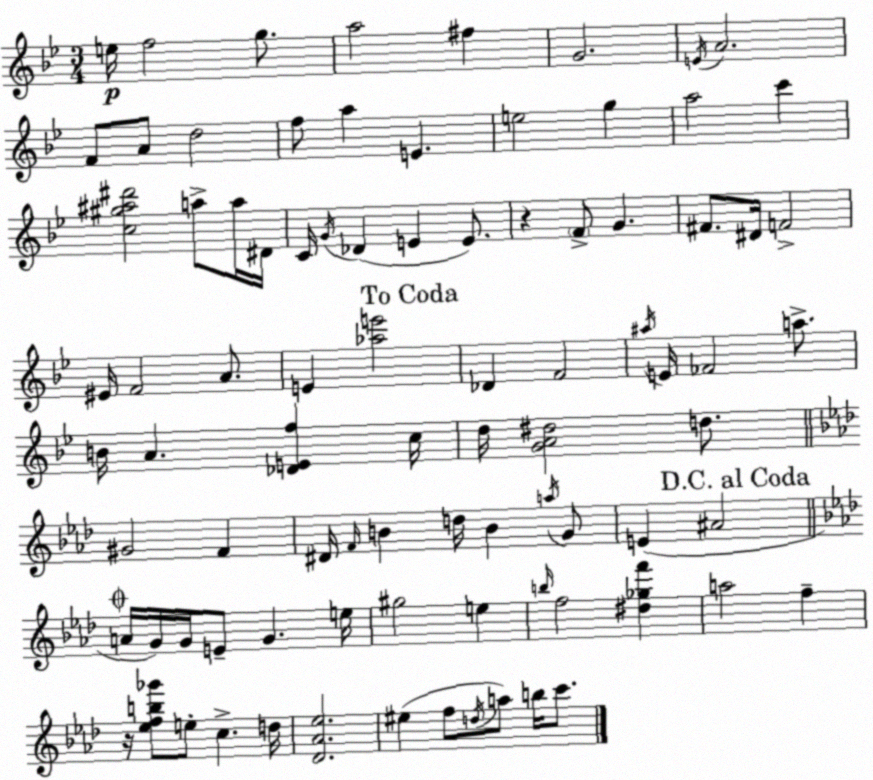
X:1
T:
M:3/4
L:1/8
K:Gm
!p!=e/2 f4 g3/2 | a4 ^f2 | G6 | {/=E/2} A6 |
F A d4 | f a2 =E3 | =e4 g2 | a4 c'2 |
[c^g^a^d']4 !accent!=a =a/2 ^D/2 | C/2 {/G/2} (_D2 =E2 =E3/2) | z2 !accent!F G3 | ^F3/2 ^D/2 !accent!=F4 |
^E/2 F4 A3/2 | =E2 [_a=e']4 "^To Coda"| _D2 F4 | {/^a/2} =E/2 _F4 !accent!=a3/2 |
=B/2 A3 [_D=Ef]2 c/2 | d/2 [GA^d]4 =d3/2 ||
K:Ab
^G4 F2 | ^D/2 {F/2} =B2 =d/2 =B2 {/=a/2} G | (=E2 ^A4 "^D.C. al Coda"||
K:Fm
!coda!=A/2 G/2) G/2 !tenuto!=E G3 =e/2 | ^g4 =e2 | {=b/2} f4 [^d_gf']2 | =a4 !tenuto!f2 |
z/2 [ef=b_g'] .=e !accent!c3 =d/2 | [DAe]6 | (^e2 f {/=d/2} =a) =b/2 c'3/2 |]